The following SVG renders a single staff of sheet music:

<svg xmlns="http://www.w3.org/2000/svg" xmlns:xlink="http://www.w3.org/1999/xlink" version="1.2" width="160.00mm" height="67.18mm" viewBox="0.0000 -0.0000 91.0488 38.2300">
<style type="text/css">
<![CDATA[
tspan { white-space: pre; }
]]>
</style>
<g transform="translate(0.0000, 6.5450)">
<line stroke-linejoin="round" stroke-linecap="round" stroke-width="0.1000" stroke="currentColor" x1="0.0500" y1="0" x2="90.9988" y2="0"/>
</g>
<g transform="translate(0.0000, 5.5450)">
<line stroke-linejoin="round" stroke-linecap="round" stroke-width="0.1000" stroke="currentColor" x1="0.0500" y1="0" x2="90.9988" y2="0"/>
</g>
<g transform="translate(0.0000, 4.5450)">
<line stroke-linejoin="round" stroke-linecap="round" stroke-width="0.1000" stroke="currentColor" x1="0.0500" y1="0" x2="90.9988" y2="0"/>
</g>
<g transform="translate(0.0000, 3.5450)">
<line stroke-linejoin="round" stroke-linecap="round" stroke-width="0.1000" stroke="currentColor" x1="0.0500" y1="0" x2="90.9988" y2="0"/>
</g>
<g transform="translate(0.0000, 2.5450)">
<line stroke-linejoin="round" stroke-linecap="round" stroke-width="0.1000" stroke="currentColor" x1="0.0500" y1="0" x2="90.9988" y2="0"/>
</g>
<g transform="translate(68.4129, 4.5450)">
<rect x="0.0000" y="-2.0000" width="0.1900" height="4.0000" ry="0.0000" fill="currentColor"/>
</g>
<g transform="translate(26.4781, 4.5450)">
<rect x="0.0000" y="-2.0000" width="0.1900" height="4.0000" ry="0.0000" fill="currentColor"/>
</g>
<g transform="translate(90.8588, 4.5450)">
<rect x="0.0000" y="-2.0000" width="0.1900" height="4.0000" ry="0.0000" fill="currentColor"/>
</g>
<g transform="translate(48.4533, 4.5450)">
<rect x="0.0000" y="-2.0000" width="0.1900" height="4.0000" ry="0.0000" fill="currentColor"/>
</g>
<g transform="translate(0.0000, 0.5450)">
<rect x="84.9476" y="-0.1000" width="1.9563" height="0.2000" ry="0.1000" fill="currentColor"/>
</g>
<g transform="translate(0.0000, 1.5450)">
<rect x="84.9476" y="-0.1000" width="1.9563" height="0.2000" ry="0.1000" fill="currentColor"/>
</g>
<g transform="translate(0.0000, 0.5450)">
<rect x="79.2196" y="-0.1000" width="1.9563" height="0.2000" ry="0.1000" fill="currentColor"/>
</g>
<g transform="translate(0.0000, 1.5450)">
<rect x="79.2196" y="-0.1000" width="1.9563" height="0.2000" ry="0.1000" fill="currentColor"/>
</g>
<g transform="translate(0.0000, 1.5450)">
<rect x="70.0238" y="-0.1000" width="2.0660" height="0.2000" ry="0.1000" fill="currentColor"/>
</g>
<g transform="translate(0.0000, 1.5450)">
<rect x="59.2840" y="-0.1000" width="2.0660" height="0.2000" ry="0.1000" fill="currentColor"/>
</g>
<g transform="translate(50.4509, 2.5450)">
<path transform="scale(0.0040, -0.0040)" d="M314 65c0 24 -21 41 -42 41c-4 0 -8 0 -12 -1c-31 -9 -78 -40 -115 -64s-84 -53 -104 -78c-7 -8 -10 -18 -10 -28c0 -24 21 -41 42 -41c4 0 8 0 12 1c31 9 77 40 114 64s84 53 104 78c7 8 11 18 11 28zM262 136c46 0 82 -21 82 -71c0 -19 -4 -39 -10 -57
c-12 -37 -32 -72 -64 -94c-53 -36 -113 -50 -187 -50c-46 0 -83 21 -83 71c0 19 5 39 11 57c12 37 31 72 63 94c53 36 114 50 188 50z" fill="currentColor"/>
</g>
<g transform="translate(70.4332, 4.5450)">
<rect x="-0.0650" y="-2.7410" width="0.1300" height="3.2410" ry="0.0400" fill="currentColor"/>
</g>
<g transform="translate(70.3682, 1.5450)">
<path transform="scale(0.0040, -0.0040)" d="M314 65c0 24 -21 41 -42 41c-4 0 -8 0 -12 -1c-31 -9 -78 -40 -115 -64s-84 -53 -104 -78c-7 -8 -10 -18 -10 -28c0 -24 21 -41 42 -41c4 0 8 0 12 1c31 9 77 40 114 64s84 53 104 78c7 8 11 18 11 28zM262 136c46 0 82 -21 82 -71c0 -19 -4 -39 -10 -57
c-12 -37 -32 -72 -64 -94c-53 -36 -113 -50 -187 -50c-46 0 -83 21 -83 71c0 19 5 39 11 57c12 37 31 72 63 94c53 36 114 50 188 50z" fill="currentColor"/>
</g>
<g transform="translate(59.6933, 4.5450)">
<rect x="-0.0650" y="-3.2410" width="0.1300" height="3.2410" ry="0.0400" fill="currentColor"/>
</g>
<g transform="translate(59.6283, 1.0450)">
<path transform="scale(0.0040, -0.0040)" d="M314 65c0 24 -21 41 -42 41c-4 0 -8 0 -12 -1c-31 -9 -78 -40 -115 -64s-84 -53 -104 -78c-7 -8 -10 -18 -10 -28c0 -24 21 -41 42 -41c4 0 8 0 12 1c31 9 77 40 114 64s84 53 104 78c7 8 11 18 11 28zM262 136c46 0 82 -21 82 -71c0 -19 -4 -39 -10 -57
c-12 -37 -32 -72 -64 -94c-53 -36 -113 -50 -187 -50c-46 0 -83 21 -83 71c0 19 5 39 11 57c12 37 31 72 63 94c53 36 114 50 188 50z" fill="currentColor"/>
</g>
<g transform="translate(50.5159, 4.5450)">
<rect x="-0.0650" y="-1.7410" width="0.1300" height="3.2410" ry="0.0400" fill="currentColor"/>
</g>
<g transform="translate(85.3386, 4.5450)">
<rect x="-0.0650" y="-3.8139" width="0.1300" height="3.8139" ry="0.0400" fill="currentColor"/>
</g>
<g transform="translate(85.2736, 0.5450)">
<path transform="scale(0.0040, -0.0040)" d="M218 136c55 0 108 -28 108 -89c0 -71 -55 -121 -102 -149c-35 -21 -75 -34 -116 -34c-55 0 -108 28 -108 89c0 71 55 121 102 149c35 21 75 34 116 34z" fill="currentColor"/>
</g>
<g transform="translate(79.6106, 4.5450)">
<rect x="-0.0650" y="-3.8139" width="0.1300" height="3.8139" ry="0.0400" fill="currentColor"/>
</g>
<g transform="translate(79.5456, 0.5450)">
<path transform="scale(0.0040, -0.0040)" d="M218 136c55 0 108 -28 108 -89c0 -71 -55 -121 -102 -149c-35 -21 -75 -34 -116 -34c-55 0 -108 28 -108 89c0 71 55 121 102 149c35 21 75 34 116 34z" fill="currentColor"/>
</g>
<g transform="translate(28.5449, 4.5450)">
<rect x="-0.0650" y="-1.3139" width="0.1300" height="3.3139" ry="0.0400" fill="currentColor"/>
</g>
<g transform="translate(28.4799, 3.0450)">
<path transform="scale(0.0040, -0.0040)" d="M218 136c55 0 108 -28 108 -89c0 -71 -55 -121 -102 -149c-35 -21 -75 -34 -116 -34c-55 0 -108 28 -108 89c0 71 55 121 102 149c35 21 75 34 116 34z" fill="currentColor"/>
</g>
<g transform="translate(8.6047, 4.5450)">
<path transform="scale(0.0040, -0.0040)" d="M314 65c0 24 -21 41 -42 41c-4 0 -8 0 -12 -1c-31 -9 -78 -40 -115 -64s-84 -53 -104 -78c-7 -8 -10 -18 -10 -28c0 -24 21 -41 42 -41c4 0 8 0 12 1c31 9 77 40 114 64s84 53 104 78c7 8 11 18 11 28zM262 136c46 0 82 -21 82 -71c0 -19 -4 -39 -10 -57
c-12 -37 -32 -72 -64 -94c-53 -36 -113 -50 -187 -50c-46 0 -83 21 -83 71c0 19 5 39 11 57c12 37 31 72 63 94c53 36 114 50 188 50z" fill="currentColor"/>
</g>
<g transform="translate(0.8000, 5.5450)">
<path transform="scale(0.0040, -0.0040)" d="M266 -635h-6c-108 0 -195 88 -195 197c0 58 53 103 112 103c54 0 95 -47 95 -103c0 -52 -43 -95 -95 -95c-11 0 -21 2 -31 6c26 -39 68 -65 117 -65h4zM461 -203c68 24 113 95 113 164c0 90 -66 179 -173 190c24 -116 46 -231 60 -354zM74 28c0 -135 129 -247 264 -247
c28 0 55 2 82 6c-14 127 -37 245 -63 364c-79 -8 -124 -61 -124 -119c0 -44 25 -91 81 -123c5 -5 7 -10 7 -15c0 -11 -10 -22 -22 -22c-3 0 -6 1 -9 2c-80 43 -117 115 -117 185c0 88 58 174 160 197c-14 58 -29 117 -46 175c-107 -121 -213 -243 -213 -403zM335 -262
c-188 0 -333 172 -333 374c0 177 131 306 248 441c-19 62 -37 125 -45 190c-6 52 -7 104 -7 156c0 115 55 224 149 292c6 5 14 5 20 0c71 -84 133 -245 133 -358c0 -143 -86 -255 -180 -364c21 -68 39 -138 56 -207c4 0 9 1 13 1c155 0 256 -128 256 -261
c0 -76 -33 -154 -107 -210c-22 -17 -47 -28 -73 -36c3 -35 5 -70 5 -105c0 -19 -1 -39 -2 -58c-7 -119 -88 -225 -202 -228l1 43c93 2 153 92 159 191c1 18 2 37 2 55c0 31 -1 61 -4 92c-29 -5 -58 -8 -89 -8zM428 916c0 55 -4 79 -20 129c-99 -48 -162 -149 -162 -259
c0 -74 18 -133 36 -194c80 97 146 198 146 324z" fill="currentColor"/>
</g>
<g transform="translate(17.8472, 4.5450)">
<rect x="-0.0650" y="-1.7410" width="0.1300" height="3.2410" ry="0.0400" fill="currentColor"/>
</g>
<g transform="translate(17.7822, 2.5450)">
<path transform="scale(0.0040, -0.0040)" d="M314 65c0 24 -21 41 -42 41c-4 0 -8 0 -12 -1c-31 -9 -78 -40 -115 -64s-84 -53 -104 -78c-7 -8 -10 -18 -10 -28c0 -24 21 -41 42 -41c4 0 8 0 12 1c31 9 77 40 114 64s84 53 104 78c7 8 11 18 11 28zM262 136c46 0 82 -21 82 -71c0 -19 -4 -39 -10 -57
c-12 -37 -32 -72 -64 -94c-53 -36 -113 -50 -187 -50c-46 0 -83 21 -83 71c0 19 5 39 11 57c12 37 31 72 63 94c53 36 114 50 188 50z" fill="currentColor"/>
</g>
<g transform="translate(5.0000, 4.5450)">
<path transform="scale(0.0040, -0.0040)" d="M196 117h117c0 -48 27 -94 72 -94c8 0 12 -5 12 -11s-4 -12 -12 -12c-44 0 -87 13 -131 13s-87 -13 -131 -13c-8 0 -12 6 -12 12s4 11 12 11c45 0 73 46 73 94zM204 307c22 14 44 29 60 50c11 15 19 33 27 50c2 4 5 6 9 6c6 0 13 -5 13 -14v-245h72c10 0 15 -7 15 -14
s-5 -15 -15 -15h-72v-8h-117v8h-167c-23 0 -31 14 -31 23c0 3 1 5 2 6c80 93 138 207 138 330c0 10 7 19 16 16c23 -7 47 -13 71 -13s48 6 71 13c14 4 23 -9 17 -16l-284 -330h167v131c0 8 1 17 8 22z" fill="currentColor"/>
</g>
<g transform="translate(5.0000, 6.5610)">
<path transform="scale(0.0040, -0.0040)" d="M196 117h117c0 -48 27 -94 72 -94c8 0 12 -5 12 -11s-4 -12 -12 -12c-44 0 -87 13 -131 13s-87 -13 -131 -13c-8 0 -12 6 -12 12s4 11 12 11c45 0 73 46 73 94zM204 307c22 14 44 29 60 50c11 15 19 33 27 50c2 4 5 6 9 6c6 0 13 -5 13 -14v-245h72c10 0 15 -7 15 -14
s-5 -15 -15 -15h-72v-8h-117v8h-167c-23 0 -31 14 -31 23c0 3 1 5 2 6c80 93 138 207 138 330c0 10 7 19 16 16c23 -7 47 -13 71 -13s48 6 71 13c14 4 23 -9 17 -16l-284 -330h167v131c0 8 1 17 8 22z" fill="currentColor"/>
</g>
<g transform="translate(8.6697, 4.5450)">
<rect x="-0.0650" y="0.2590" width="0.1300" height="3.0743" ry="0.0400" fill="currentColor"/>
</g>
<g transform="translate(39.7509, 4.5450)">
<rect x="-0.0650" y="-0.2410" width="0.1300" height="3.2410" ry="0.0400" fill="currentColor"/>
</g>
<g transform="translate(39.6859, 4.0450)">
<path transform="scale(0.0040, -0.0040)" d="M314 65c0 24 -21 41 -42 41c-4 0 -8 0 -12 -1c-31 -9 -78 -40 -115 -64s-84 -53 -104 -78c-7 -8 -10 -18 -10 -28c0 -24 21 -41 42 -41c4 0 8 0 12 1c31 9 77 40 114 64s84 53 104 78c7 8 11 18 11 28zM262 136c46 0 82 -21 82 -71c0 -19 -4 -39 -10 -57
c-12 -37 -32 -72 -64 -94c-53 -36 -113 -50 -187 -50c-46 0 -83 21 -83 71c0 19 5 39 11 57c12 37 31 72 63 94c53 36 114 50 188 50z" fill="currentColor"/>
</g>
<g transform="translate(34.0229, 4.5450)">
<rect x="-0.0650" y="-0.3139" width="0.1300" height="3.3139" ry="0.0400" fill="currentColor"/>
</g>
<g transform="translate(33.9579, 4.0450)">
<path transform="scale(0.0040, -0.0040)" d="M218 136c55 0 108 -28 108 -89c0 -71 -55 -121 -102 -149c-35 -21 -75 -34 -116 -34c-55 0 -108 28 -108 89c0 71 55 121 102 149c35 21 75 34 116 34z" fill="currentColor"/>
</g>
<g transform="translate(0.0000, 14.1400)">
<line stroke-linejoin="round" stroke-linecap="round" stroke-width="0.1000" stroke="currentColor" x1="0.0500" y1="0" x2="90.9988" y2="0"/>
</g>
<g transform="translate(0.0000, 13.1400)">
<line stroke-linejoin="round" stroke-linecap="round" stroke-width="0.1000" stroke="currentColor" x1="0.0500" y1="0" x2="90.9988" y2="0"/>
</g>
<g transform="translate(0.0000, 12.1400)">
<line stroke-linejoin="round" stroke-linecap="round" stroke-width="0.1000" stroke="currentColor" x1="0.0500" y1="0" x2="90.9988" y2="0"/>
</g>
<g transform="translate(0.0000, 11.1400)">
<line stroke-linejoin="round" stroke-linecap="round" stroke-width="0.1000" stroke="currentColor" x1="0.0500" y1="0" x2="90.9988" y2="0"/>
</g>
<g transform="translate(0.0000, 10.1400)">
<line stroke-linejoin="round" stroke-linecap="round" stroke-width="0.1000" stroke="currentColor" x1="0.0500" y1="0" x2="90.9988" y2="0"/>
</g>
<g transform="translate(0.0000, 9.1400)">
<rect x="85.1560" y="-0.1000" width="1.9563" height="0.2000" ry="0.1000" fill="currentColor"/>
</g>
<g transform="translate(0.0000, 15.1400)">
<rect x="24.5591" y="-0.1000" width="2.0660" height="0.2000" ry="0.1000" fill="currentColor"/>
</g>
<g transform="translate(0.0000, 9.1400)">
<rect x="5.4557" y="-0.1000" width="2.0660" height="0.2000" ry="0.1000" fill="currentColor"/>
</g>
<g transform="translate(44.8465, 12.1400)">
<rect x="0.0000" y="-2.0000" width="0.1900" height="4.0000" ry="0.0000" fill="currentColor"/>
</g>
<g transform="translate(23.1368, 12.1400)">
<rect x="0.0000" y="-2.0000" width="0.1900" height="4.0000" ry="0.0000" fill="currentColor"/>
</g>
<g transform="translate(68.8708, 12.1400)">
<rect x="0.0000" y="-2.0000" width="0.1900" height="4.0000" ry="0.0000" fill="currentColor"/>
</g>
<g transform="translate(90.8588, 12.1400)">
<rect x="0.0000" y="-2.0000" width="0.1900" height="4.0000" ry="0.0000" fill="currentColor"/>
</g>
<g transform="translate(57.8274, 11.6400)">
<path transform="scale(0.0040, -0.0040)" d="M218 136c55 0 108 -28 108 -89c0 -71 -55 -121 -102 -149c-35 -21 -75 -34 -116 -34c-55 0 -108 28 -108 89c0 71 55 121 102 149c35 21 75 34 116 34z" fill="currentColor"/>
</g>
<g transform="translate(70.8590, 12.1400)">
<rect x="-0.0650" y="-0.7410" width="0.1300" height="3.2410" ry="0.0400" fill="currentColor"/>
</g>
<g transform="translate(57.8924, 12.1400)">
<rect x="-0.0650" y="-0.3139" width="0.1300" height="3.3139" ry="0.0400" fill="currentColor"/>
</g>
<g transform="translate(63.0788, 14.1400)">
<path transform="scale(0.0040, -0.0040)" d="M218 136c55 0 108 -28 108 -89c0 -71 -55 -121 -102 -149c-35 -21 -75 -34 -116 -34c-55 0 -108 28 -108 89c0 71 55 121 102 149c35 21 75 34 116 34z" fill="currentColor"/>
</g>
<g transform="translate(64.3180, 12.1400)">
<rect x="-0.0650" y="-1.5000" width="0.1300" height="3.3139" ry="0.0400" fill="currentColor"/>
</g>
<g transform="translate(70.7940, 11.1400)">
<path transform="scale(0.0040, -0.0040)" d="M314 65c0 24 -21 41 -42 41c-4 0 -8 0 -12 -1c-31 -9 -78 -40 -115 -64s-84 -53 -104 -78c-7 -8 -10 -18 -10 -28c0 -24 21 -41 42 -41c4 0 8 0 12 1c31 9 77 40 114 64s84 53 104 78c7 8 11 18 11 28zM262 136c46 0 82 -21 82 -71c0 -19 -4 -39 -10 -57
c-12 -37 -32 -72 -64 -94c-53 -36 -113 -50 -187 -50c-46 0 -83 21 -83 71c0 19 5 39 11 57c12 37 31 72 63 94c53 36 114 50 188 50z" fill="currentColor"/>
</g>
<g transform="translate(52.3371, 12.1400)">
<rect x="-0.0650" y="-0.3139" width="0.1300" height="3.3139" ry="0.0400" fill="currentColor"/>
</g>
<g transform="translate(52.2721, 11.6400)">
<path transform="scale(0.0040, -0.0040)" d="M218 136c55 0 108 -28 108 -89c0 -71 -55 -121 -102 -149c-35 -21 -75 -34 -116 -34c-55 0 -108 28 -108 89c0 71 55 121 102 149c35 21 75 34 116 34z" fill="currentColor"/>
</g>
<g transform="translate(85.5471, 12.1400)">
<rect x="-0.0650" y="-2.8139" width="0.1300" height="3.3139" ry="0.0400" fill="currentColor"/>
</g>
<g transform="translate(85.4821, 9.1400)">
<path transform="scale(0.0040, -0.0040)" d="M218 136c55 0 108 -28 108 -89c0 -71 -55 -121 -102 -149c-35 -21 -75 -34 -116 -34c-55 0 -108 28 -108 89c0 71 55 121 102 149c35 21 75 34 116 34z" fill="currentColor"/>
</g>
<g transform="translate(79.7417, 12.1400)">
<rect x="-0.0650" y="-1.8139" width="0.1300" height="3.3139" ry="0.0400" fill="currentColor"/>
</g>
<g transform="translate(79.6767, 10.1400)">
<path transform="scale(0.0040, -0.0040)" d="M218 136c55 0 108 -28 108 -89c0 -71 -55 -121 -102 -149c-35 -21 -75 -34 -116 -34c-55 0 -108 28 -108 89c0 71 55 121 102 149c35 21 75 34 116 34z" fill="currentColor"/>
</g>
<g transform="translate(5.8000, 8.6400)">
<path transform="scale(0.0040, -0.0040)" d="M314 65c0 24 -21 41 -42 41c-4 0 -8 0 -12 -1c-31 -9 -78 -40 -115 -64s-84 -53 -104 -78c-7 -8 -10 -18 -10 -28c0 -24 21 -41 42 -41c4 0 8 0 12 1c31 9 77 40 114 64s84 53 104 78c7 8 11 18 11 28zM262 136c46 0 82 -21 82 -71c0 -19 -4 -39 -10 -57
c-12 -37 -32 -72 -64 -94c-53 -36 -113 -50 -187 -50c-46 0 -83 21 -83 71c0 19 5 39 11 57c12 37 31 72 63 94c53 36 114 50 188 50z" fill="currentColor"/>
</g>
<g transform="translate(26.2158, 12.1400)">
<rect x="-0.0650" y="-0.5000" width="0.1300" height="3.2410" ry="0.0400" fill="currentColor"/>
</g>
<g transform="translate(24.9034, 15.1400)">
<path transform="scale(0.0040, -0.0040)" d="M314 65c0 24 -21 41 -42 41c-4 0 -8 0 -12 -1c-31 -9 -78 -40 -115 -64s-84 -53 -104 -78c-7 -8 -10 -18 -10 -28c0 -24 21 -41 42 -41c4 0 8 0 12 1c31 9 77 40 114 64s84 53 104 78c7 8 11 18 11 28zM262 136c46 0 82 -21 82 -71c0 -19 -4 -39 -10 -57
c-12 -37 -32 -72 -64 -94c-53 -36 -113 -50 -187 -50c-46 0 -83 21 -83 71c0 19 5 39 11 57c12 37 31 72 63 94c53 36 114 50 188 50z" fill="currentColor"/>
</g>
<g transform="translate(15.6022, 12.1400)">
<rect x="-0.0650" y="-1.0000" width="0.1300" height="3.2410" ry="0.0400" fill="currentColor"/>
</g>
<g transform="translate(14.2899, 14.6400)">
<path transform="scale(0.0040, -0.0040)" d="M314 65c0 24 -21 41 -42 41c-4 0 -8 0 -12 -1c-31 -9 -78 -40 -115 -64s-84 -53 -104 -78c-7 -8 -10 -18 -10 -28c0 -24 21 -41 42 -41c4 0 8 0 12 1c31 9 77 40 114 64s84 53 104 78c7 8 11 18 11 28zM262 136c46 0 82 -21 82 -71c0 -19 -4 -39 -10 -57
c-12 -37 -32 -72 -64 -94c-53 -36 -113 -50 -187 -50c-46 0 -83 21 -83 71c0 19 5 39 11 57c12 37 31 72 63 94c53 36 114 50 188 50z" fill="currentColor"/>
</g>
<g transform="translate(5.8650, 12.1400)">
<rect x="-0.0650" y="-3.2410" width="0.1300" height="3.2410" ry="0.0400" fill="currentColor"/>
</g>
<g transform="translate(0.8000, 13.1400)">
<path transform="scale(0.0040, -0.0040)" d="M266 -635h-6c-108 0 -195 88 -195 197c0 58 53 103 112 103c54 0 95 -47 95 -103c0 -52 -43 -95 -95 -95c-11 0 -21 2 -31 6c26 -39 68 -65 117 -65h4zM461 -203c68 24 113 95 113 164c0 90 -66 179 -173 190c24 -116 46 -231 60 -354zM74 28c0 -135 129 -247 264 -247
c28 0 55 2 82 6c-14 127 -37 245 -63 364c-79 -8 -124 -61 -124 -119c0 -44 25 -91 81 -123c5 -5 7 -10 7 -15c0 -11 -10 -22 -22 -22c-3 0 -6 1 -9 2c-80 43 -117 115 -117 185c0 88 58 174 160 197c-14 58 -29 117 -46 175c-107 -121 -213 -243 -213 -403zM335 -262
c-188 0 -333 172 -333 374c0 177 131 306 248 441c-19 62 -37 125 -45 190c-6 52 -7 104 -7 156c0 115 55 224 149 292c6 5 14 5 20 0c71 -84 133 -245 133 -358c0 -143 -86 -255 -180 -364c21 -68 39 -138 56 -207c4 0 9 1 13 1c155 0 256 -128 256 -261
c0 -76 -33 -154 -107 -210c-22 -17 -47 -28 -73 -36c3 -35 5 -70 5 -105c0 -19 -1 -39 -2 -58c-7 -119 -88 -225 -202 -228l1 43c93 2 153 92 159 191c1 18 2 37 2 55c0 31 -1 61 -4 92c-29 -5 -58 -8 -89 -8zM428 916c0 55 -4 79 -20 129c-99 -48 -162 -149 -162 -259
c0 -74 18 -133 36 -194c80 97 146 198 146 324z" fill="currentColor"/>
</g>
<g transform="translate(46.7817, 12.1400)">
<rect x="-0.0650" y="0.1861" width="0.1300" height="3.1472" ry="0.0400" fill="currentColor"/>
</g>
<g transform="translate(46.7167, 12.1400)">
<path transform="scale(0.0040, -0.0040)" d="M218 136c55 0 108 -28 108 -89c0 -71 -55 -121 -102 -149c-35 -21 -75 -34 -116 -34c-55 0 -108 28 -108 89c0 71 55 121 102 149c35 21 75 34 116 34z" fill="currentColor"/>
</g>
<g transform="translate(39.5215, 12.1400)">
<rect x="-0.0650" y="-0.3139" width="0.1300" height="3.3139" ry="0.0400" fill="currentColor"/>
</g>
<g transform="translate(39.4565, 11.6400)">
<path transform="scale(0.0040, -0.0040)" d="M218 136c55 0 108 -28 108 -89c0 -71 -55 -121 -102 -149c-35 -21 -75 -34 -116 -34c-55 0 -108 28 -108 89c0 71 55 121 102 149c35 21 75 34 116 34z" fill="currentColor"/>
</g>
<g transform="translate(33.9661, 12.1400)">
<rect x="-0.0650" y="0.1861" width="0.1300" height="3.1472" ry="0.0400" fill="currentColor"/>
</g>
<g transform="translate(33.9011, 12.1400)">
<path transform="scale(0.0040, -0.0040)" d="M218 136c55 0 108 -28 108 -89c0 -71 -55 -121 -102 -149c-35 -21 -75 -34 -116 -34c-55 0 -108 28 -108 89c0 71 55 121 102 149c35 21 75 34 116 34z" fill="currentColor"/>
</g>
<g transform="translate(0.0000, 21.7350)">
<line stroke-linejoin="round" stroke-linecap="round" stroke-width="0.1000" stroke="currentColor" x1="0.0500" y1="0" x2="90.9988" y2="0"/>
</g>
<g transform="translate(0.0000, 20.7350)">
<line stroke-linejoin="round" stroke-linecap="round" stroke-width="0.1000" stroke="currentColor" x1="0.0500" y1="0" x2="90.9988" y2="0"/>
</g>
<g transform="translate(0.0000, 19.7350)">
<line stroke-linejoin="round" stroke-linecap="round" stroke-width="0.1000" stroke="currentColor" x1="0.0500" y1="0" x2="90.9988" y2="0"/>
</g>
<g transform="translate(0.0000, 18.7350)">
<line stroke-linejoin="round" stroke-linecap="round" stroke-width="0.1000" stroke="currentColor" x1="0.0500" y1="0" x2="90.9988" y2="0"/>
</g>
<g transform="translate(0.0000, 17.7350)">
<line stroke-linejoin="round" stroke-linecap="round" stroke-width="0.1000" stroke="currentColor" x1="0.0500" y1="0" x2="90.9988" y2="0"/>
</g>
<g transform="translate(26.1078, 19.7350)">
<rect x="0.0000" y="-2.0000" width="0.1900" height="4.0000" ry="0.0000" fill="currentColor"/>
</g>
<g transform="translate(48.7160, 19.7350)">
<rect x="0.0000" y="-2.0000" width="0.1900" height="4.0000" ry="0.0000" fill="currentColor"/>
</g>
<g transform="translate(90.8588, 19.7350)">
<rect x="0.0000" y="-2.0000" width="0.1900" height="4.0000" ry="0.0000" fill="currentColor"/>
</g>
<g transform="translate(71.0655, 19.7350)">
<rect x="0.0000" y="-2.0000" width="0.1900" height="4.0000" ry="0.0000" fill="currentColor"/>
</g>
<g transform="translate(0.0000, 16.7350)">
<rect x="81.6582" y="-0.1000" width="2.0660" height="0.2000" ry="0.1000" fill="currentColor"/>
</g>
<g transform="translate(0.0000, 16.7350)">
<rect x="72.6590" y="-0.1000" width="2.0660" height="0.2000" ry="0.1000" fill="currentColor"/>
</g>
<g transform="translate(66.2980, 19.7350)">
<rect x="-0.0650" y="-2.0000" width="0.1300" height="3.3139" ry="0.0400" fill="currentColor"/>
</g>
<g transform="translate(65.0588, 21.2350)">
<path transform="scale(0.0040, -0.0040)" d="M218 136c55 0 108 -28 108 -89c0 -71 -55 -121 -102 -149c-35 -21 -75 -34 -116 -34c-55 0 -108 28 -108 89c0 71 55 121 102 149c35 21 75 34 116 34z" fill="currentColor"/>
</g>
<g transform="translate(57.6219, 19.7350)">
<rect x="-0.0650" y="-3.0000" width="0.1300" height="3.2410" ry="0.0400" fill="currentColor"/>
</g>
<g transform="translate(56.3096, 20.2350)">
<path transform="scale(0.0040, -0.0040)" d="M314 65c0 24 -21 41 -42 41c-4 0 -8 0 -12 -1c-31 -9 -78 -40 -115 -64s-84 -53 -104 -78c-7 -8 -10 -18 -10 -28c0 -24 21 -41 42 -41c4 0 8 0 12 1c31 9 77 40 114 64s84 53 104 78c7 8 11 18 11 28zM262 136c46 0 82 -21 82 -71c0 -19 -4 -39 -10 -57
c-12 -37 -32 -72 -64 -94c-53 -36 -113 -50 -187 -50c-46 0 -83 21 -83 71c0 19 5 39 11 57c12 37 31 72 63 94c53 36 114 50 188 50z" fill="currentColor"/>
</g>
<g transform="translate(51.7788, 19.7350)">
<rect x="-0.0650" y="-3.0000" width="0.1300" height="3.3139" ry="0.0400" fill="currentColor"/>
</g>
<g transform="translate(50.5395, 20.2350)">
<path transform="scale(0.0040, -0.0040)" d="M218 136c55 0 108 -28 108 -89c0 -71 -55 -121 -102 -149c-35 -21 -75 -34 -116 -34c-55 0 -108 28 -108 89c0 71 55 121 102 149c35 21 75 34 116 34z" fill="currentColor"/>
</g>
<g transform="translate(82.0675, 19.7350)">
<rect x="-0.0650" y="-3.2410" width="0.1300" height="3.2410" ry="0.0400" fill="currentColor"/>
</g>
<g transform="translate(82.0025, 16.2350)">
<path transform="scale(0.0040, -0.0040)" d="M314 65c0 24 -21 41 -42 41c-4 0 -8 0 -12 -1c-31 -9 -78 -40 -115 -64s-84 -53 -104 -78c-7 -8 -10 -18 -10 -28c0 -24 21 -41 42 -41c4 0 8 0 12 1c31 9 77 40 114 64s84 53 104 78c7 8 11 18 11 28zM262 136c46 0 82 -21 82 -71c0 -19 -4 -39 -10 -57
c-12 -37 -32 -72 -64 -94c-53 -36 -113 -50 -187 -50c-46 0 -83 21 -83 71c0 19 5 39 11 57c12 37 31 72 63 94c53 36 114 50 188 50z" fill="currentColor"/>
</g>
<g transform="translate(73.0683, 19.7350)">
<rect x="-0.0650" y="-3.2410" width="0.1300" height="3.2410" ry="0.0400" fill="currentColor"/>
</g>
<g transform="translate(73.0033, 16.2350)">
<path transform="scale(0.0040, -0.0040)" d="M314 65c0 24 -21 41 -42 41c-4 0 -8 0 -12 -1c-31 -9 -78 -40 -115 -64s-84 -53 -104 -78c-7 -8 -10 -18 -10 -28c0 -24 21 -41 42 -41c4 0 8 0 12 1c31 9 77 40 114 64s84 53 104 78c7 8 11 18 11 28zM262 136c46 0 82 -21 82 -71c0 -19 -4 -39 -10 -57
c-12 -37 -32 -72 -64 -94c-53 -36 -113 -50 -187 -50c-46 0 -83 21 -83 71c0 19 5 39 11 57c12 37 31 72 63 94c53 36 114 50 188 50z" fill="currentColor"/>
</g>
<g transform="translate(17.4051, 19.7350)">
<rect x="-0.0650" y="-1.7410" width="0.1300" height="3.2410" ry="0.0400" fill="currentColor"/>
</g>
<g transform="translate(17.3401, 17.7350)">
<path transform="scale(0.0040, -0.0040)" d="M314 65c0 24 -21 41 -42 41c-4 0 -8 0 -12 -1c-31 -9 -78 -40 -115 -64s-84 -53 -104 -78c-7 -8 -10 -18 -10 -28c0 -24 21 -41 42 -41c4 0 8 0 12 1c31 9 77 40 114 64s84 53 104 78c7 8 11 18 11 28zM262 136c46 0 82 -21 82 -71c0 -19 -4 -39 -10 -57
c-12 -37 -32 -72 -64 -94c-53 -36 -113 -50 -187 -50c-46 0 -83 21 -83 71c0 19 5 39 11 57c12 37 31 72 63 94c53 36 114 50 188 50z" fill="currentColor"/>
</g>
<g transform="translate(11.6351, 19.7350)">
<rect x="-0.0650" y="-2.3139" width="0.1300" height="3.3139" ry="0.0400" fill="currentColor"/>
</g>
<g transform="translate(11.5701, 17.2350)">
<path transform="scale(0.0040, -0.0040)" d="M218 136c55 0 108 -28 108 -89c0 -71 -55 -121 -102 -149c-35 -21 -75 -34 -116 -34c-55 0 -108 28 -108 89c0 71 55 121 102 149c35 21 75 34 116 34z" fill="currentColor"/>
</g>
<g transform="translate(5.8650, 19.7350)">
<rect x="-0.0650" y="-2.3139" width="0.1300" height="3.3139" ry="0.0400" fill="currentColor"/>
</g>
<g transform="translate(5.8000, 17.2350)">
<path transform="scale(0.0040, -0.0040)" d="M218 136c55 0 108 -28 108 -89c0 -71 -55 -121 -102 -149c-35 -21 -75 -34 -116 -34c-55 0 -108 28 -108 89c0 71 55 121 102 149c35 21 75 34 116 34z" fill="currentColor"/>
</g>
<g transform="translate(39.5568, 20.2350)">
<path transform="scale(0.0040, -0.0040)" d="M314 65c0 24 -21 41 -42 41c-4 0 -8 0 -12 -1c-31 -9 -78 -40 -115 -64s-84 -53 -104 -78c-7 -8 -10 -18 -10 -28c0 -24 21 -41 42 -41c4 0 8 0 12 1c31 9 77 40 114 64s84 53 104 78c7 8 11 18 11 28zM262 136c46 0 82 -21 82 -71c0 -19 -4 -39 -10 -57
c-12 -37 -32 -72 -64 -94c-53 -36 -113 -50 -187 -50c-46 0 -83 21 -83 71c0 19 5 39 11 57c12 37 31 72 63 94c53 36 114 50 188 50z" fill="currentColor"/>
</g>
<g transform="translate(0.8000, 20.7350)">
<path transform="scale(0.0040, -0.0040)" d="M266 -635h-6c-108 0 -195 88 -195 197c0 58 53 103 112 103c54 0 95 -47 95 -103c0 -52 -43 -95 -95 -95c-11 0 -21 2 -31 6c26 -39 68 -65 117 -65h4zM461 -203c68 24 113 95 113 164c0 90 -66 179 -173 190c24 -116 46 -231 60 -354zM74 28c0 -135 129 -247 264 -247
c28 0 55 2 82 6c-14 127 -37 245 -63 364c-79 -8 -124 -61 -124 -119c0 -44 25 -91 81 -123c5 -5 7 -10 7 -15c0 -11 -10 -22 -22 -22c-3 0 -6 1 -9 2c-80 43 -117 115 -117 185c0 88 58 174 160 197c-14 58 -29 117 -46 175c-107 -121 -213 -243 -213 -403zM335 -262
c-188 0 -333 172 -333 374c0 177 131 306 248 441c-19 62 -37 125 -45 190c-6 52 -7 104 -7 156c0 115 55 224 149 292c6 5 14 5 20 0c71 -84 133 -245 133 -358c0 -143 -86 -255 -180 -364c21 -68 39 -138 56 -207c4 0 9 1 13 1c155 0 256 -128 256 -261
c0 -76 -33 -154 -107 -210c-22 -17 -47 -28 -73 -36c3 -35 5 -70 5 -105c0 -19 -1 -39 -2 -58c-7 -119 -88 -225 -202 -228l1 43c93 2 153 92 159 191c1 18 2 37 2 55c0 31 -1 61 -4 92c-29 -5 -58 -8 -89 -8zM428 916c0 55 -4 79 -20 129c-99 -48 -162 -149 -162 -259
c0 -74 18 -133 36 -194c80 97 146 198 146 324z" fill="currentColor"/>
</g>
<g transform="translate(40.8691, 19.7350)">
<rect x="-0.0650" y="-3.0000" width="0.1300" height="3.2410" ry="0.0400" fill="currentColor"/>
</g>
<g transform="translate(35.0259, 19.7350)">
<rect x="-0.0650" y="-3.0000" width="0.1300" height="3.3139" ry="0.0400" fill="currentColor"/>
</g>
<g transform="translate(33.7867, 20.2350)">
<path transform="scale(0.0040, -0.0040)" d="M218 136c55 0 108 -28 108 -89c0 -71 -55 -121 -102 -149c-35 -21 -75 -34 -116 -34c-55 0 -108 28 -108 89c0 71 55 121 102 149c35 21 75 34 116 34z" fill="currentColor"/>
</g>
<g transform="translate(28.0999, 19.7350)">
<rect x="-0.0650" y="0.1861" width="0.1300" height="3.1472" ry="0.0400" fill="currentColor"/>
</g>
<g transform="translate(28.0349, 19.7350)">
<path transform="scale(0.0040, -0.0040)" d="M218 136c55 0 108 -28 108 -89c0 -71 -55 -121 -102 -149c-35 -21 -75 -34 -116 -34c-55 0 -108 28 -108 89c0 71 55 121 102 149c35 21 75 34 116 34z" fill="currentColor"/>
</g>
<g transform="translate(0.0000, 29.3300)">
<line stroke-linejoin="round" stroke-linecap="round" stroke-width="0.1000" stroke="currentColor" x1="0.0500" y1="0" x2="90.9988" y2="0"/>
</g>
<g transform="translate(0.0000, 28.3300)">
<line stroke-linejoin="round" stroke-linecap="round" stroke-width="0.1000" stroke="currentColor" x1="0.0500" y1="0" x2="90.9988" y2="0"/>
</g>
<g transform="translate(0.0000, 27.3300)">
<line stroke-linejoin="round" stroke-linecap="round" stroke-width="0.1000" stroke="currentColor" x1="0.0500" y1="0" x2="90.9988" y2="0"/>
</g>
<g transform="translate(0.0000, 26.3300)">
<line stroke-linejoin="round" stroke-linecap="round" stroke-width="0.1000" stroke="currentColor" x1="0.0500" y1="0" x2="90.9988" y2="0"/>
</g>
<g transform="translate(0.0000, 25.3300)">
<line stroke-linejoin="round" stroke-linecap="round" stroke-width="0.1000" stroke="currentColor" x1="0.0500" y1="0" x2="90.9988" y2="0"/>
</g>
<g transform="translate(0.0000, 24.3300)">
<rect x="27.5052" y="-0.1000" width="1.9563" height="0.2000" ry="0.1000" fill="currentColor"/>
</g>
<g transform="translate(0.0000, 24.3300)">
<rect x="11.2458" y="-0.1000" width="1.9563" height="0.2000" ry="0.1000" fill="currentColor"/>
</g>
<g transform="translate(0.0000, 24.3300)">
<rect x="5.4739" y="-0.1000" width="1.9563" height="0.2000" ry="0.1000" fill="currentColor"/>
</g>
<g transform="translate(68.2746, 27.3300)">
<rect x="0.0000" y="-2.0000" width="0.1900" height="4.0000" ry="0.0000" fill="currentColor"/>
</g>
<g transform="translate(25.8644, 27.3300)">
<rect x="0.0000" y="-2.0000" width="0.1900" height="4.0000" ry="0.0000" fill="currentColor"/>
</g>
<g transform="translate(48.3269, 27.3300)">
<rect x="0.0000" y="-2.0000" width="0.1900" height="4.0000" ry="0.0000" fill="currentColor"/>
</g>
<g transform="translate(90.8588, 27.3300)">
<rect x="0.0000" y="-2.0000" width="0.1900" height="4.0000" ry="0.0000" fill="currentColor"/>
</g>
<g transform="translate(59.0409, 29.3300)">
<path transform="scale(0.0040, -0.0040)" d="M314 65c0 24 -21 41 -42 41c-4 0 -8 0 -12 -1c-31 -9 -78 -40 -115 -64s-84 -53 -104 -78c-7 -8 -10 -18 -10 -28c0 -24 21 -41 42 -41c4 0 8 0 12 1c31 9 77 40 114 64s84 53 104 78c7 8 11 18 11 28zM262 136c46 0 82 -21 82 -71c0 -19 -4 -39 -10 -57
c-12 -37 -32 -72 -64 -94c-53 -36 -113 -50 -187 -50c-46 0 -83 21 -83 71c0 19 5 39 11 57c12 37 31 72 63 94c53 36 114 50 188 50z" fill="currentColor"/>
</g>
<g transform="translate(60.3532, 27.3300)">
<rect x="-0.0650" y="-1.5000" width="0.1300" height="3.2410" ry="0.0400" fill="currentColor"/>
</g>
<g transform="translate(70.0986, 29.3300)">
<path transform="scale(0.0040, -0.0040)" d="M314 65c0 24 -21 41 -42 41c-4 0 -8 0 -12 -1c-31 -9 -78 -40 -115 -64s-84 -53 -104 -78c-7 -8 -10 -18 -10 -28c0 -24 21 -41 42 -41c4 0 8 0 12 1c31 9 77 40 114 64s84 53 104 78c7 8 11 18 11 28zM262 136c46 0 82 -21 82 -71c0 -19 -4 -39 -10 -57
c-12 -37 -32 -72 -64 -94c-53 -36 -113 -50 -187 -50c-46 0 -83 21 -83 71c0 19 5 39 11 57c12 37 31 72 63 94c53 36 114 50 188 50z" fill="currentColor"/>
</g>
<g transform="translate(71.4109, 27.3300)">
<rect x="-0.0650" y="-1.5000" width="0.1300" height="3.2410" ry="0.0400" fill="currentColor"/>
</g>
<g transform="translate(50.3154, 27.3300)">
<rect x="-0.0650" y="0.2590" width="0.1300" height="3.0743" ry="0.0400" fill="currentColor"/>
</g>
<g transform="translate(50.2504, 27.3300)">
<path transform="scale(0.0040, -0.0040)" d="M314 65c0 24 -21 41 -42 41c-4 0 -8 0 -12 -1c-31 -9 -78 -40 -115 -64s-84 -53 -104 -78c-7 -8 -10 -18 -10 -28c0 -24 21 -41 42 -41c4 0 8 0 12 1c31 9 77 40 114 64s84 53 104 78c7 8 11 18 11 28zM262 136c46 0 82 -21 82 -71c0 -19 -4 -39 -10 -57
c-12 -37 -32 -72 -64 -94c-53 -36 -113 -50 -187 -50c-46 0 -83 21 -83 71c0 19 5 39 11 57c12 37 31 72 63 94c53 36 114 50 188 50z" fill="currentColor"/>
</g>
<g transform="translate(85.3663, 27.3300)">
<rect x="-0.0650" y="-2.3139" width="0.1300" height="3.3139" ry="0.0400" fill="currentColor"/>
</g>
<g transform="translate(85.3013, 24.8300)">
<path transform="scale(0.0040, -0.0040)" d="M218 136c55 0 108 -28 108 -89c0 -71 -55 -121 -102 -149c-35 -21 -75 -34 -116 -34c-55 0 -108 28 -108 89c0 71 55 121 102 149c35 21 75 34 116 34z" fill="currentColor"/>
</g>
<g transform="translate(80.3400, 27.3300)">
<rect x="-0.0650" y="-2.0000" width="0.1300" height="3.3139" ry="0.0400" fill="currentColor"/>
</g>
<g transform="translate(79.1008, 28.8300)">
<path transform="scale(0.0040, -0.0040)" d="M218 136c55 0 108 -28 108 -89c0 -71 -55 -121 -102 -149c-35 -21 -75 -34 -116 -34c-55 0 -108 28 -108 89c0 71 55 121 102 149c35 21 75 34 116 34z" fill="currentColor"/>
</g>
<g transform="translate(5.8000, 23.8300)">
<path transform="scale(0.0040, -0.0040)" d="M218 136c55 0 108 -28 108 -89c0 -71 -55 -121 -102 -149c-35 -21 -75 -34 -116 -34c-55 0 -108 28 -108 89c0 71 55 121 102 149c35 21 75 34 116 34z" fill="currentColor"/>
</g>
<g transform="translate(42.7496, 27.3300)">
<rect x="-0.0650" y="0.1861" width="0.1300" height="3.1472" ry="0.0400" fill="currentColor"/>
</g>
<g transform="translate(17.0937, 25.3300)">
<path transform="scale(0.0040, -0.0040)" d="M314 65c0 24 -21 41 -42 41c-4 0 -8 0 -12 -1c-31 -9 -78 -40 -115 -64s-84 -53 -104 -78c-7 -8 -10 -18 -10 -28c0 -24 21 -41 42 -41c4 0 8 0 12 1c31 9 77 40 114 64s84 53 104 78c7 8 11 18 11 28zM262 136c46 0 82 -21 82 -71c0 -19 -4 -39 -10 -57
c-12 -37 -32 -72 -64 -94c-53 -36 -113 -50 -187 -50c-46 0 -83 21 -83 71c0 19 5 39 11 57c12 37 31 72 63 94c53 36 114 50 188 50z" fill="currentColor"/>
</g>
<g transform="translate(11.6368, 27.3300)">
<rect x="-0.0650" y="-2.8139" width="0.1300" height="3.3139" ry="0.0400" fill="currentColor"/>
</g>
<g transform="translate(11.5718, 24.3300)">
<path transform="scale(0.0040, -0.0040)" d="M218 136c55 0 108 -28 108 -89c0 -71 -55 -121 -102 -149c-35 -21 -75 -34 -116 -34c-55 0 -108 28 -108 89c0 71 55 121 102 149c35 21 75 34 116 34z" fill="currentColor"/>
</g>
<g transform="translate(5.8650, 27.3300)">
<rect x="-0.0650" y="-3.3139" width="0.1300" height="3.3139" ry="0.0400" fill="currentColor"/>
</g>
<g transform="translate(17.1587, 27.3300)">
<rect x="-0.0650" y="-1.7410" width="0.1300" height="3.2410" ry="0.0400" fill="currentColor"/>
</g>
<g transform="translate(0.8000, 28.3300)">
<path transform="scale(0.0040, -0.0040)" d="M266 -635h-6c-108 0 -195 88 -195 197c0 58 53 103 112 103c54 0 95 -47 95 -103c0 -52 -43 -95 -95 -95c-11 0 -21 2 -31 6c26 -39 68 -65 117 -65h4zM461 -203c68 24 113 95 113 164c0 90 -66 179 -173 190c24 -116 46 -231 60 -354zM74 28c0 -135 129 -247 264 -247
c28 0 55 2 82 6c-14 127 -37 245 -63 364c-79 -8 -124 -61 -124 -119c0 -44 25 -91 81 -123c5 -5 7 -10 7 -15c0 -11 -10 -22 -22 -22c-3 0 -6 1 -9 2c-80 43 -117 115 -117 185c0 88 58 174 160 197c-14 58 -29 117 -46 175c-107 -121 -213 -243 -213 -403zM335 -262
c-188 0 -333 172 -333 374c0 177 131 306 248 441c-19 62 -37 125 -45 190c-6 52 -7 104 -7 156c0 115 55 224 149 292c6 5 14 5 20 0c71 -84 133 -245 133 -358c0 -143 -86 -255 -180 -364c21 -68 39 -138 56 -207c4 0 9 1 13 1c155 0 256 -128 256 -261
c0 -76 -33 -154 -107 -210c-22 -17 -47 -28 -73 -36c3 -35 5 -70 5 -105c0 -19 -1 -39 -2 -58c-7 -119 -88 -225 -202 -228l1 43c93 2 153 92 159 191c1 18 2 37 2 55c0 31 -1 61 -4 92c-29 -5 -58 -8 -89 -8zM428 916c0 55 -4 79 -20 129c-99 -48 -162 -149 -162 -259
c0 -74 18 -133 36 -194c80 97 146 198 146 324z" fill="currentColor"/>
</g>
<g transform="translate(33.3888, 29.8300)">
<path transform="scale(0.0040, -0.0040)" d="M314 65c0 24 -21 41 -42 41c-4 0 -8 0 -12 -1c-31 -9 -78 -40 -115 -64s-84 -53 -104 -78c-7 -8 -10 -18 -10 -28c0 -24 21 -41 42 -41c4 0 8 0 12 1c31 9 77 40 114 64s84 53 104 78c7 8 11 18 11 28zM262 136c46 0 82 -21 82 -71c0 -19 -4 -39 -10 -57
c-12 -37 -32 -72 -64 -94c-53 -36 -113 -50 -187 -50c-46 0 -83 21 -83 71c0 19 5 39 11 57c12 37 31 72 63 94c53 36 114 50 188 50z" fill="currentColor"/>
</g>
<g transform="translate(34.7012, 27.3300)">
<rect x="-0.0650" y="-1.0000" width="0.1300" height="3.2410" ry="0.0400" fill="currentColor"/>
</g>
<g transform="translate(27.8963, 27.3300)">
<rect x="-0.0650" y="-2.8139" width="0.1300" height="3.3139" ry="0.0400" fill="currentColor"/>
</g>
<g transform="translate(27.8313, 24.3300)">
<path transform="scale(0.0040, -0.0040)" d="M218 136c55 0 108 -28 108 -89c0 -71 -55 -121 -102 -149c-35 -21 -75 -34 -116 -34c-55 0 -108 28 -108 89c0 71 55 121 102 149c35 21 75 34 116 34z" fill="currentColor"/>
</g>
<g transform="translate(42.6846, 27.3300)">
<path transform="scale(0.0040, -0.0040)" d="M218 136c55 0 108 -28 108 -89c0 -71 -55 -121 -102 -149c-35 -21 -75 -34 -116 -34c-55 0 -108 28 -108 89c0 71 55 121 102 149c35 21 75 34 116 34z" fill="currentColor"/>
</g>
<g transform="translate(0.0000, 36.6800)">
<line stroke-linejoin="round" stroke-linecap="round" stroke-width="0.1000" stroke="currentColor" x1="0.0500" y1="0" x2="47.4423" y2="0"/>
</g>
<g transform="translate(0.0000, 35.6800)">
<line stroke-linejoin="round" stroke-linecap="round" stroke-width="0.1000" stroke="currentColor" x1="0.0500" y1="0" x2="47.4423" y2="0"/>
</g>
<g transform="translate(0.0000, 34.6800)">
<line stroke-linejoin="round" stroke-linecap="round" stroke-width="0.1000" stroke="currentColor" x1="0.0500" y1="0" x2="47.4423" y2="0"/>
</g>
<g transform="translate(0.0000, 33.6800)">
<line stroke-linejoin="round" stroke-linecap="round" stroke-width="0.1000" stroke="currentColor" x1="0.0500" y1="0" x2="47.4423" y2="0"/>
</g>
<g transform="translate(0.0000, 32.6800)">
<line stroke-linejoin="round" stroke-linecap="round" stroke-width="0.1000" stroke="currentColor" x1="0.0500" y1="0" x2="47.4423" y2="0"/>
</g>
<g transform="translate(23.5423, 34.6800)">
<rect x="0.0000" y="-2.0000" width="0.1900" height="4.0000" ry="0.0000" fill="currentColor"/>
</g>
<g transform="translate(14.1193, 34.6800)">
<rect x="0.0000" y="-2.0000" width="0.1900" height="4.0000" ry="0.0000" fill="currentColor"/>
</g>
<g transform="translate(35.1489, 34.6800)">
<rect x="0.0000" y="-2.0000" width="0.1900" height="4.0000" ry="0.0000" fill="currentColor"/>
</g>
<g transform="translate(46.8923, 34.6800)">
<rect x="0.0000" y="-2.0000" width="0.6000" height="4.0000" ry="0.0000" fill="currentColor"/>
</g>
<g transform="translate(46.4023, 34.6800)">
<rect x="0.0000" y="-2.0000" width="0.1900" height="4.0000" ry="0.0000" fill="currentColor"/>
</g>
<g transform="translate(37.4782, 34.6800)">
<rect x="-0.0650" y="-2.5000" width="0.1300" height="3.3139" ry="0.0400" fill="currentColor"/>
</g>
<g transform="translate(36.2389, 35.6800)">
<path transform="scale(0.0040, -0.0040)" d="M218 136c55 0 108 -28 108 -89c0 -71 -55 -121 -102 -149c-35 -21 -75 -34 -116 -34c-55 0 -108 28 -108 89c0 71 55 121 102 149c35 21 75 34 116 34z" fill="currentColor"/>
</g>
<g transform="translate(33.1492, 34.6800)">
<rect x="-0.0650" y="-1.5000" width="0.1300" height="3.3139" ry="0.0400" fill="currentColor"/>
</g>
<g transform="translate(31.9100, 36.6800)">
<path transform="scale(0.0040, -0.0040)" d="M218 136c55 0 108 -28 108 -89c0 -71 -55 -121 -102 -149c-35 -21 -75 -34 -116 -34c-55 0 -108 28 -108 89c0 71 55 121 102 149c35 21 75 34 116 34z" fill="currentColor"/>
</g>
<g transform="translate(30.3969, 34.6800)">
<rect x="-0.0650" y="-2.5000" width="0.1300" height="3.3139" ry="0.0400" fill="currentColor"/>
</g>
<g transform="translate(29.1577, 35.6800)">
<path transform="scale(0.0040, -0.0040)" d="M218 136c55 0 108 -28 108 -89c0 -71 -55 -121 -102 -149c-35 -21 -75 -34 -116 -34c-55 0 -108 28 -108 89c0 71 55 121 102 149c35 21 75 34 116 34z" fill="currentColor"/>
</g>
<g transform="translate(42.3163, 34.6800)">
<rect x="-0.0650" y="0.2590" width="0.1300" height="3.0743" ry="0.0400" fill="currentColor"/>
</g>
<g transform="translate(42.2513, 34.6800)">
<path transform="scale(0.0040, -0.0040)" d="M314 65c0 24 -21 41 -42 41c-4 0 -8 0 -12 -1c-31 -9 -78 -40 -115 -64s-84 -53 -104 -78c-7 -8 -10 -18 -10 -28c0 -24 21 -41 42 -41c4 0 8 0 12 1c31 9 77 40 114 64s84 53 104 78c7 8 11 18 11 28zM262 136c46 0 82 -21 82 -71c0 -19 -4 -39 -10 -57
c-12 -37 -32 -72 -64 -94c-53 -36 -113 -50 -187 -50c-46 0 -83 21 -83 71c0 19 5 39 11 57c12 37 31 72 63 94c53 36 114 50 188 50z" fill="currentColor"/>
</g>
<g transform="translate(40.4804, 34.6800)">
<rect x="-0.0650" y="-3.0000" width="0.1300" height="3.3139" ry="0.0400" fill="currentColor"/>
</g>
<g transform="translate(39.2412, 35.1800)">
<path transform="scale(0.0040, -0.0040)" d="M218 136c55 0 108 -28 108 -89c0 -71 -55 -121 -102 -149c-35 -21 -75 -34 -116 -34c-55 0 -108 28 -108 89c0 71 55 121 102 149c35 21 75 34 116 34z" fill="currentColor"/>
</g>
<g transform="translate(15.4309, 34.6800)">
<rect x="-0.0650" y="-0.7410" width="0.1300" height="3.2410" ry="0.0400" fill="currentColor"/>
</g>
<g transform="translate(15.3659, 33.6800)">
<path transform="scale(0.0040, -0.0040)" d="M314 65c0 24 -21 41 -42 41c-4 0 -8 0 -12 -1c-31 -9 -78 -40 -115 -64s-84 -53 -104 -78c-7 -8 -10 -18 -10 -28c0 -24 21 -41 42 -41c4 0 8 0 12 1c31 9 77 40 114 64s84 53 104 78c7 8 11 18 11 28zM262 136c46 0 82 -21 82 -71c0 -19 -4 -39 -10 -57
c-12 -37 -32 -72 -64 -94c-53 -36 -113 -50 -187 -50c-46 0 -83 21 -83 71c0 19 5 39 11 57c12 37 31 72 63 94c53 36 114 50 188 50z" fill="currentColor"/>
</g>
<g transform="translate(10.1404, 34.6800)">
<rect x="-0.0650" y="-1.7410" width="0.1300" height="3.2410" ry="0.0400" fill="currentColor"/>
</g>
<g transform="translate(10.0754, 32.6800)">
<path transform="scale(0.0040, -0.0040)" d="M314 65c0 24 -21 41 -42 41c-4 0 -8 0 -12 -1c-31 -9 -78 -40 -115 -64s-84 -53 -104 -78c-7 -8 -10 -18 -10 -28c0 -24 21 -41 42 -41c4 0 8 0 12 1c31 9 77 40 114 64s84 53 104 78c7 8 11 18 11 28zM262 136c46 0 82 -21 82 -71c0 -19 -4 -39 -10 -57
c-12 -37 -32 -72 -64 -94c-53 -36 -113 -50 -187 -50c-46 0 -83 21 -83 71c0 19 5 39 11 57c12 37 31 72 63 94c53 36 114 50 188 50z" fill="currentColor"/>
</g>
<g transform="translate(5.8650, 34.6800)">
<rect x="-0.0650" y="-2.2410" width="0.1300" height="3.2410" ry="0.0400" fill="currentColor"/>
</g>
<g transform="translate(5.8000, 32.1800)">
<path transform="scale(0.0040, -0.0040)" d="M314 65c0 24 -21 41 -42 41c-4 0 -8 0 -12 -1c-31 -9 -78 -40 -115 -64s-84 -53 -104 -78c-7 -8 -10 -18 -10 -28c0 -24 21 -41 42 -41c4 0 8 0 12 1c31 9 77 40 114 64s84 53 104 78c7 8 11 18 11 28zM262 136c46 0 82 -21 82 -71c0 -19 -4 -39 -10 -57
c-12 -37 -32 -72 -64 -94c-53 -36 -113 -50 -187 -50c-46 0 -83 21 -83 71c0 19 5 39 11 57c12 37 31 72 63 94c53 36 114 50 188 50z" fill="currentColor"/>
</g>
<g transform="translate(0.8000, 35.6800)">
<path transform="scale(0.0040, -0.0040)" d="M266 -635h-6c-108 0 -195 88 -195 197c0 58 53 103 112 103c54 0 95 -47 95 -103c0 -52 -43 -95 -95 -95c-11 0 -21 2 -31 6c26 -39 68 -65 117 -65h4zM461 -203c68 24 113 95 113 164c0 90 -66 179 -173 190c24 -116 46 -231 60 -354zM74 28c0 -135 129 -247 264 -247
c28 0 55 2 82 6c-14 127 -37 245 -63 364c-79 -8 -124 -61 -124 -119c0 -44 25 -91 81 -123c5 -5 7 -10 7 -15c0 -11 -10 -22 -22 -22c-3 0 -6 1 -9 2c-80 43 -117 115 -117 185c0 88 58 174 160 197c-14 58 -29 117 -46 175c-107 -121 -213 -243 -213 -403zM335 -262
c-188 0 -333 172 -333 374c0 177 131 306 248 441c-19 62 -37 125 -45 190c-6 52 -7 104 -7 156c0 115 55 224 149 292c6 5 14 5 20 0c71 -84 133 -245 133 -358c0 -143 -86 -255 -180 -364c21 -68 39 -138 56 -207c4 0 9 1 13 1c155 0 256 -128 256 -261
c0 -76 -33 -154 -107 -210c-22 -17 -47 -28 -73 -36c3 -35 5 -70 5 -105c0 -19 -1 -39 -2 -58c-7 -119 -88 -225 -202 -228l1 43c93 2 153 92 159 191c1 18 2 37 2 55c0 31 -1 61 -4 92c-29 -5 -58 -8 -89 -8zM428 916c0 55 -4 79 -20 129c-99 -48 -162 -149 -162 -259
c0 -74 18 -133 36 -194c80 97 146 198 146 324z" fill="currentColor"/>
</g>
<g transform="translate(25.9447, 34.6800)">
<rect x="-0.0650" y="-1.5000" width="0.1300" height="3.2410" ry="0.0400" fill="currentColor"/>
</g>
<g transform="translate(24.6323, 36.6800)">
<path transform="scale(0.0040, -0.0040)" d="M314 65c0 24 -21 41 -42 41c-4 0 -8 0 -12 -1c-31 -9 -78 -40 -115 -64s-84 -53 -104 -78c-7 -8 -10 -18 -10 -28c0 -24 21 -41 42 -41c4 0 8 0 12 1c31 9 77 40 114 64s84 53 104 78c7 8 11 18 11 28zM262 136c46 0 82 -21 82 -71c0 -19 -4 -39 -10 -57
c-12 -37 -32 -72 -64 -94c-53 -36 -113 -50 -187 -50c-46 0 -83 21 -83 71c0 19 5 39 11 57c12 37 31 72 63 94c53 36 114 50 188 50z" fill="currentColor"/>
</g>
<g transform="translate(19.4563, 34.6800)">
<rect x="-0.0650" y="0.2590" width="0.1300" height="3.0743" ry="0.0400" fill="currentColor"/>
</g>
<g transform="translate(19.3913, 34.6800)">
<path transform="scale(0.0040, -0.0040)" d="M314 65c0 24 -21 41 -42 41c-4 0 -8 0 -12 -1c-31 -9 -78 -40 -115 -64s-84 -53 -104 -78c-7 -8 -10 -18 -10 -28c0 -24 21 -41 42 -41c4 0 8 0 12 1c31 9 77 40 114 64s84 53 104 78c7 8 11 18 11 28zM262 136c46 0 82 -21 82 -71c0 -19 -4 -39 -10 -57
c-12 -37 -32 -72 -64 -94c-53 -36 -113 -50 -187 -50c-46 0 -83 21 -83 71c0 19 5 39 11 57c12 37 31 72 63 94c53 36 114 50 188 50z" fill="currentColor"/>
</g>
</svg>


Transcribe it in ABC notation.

X:1
T:
M:4/4
L:1/8
K:C
B4 f4 | e2 c2 c4 | f4 b4 | a4 c'2 c'2 |
b4 D4 | C4 B2 c2 | B2 c2 c2 E2 | d4 f2 a2 |
g2 g2 f4 | B2 A2 A4 | A2 A4 F2 | b4 b4 |
b2 a2 f4 | a2 D4 B2 | B4 E4 | E4 F2 g2 |
g4 f4 | d4 B4 | E4 G2 E2 | G2 A2 B4 |]